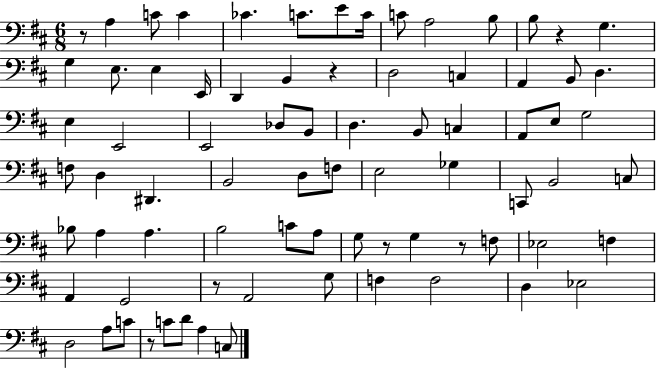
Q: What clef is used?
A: bass